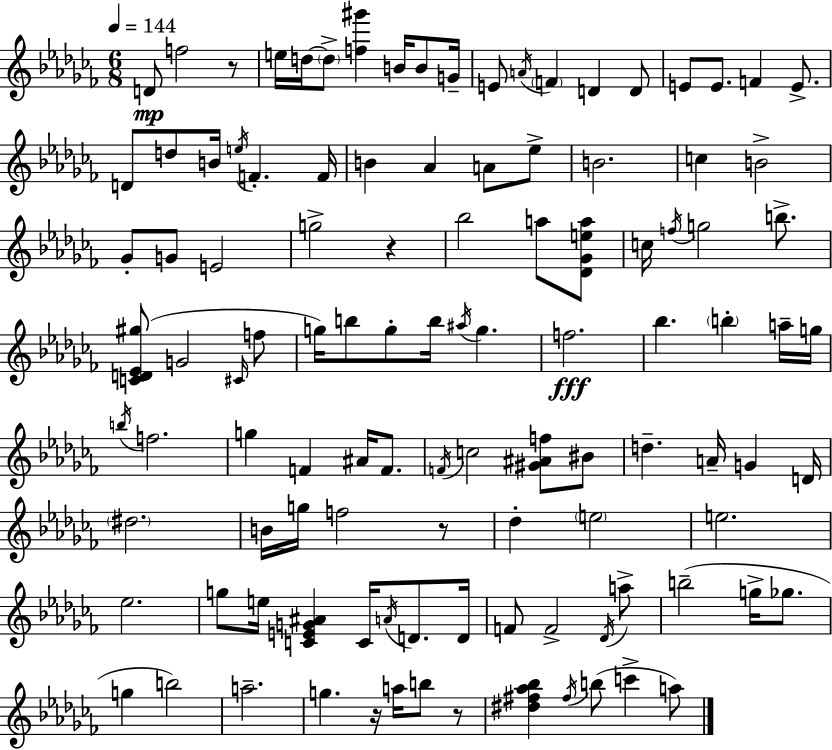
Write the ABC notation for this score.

X:1
T:
M:6/8
L:1/8
Q:1/4=144
K:Abm
!mp!=D =f4 z | =e/2 =d/2- !accent!=d [=f^g']2 =B/2 =B !tenuto!=G/2 | =E {/=A/2} =F2 =D2 =D | =E =E3/2 =F2 !accent!=E3/2 |
=D =d =B/2 {/=e/2} .=F3 =F/2 | =B2 A2 =A !accent!e | =B6 | =c2 !accent!=B4 |
.G =G =E4 | !accent!=g4 z2 | b4 =a [DG=e=a] | =c/2 {/=f/2} =g4 !accent!=b3/2 |
([=C=DE^g] =G4 {^C/2} =f | =g/2) =b .=g =b/2 {/^a/2} =g3 | !fff!=f6 | b3 .=b2 !tenuto!=a/2 =g/2 |
{/=b/2} =f6 | =g2 =F2 ^A/2 =F3/2 | {/=F/2} =c4 [^G^A=f] ^B | !tenuto!=d3 !tenuto!=A/2 =G2 =D/2 |
^d6 | =B/2 =g/2 =f4 z | .d2 =e4 | =e6 |
e6 | =g =e/2 [=C=E=G^A]2 =C/2 {/=A/2} =D3/2 =D/2 | =F !accent!=F4 {/D/2} !accent!=a | (!tenuto!=b4 !accent!=g/2 _g3/2 |
=g2 =b4) | !tenuto!=a6 | =g3 z/2 =a/2 =b z | [^d^fab]2 {/^f/2} (=b !accent!=c'2 =a) |]